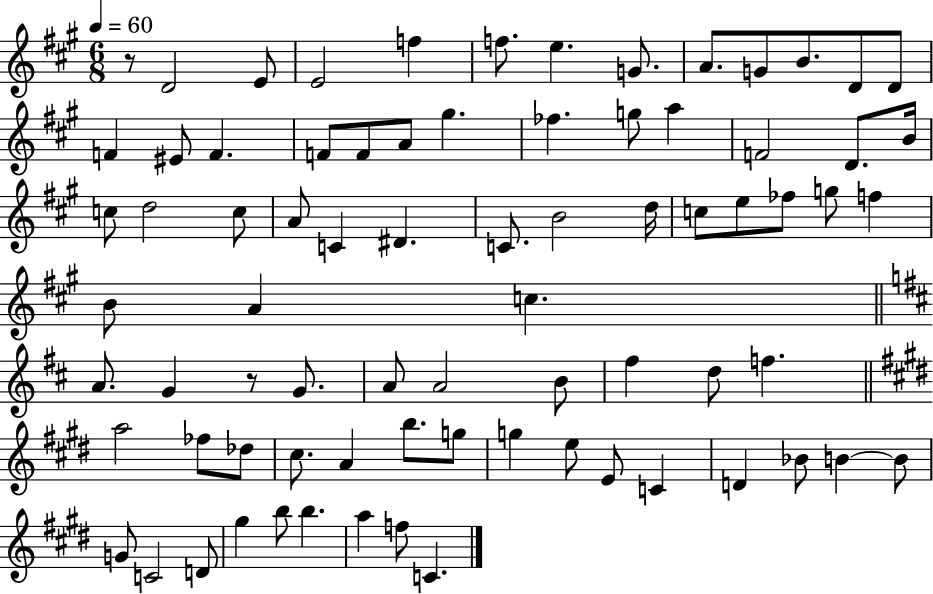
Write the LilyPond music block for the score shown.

{
  \clef treble
  \numericTimeSignature
  \time 6/8
  \key a \major
  \tempo 4 = 60
  r8 d'2 e'8 | e'2 f''4 | f''8. e''4. g'8. | a'8. g'8 b'8. d'8 d'8 | \break f'4 eis'8 f'4. | f'8 f'8 a'8 gis''4. | fes''4. g''8 a''4 | f'2 d'8. b'16 | \break c''8 d''2 c''8 | a'8 c'4 dis'4. | c'8. b'2 d''16 | c''8 e''8 fes''8 g''8 f''4 | \break b'8 a'4 c''4. | \bar "||" \break \key d \major a'8. g'4 r8 g'8. | a'8 a'2 b'8 | fis''4 d''8 f''4. | \bar "||" \break \key e \major a''2 fes''8 des''8 | cis''8. a'4 b''8. g''8 | g''4 e''8 e'8 c'4 | d'4 bes'8 b'4~ b'8 | \break g'8 c'2 d'8 | gis''4 b''8 b''4. | a''4 f''8 c'4. | \bar "|."
}